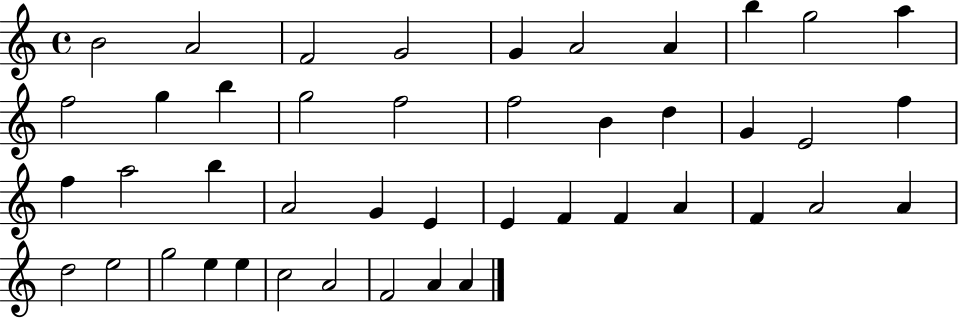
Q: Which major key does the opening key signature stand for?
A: C major